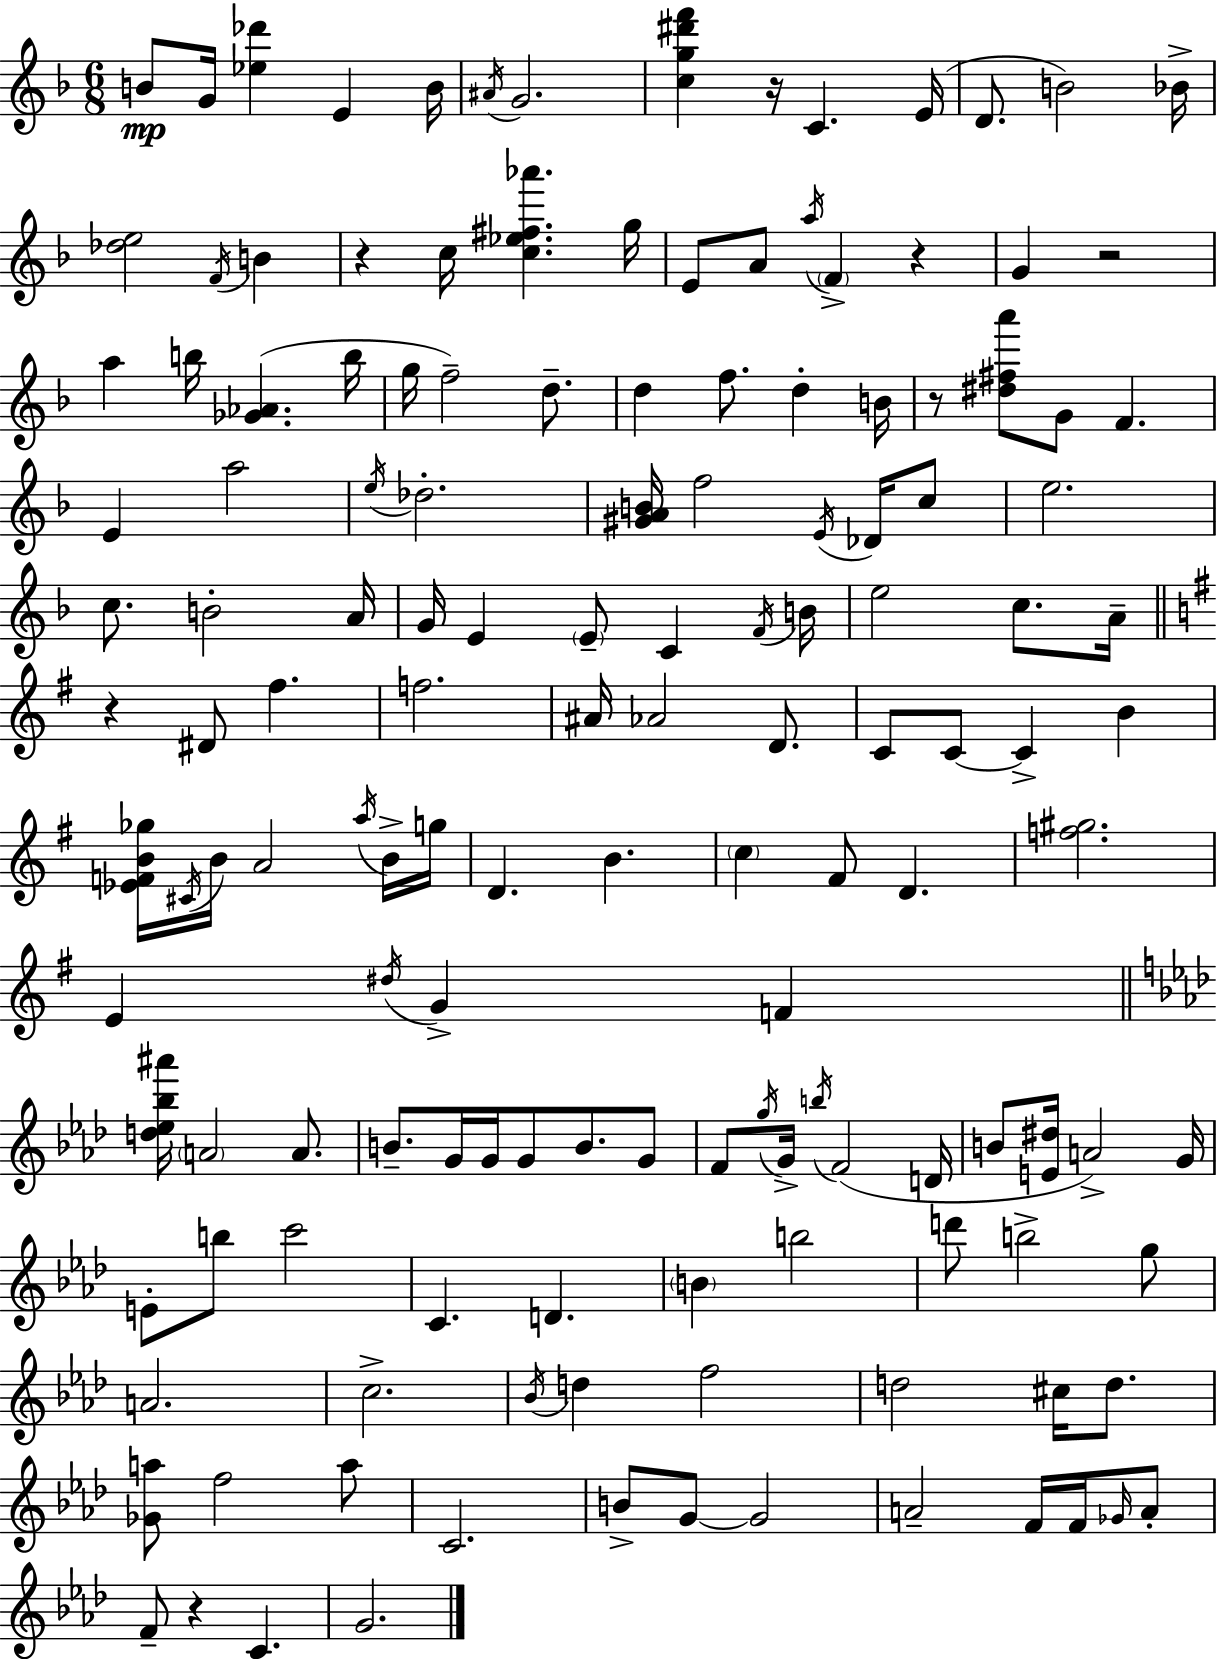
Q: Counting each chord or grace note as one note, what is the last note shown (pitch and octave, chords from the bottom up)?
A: G4